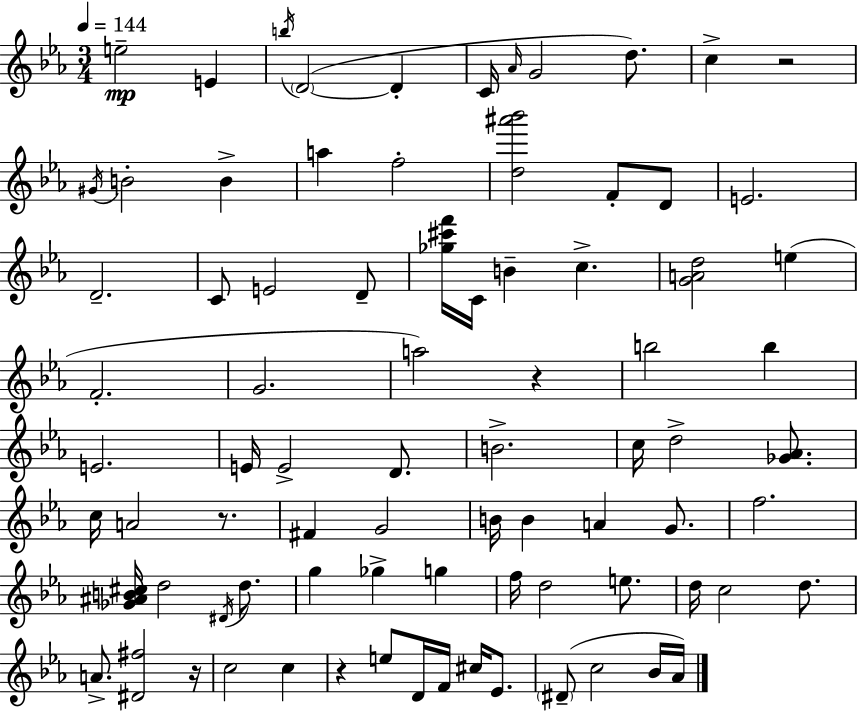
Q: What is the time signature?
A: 3/4